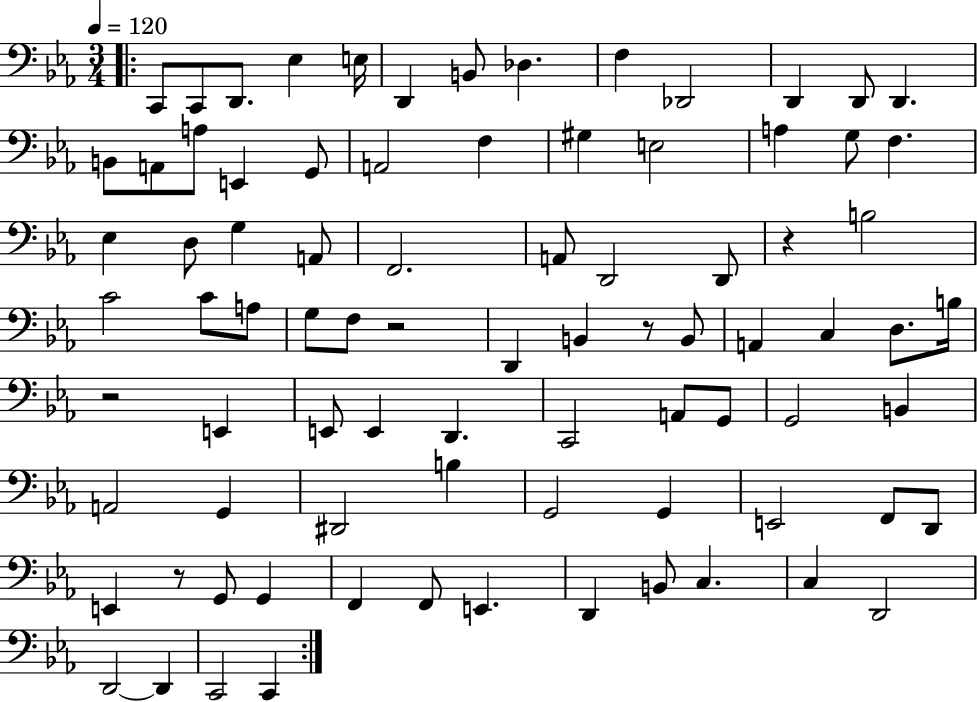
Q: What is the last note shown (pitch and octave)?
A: C2